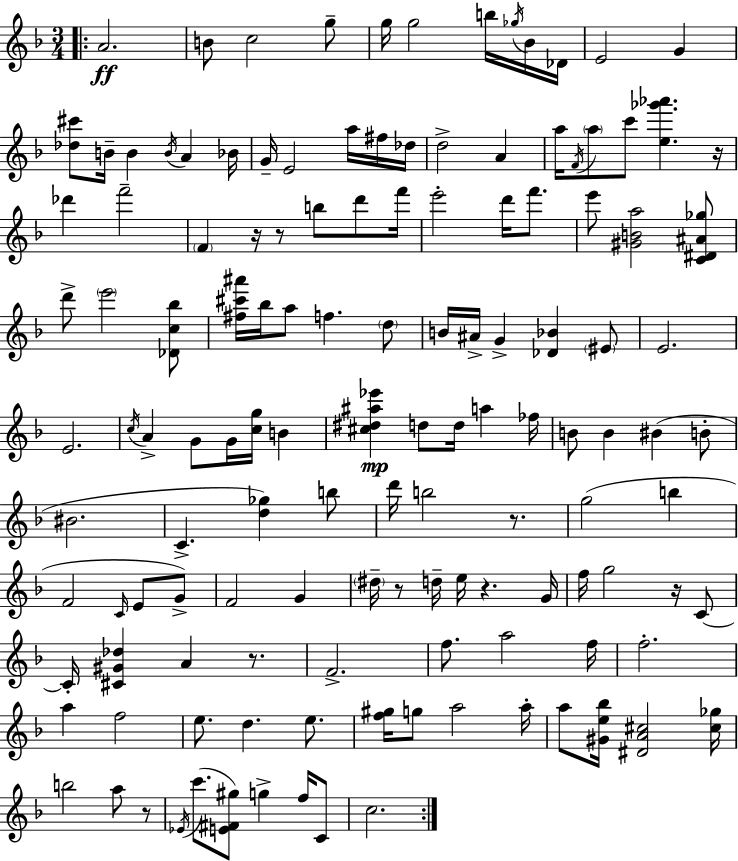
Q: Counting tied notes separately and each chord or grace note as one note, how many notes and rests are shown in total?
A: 132